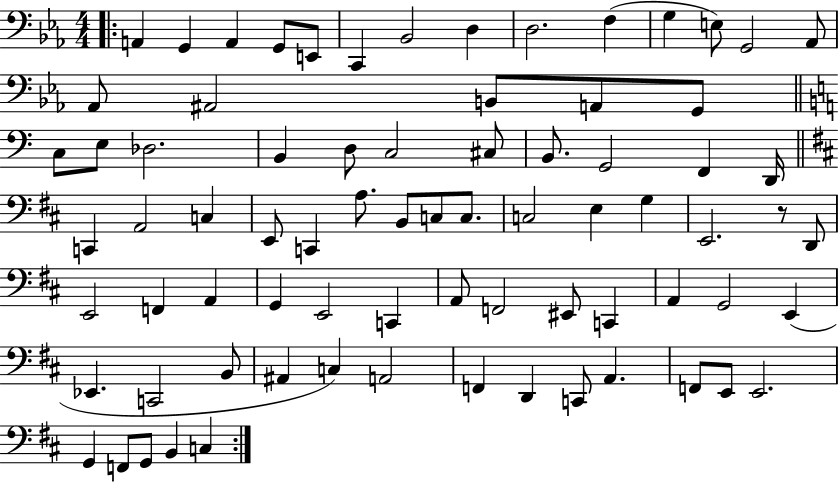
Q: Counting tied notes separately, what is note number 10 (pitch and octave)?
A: F3